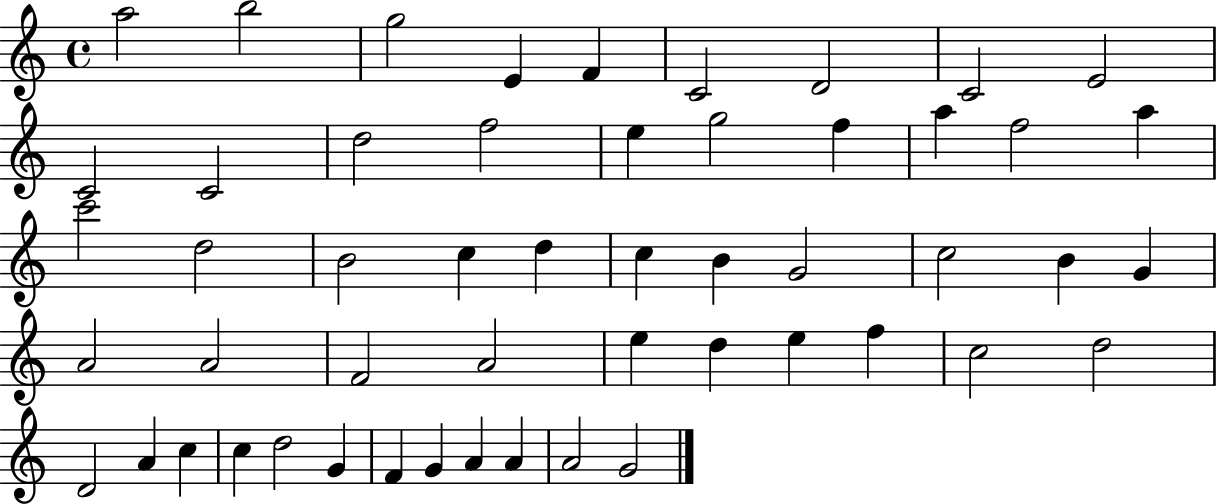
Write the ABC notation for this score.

X:1
T:
M:C
L:1/8
K:C
a4 b4 | g4 E2 F2 | C4 D4 | C4 E4 |
C4 C4 | d4 f4 | e2 g4 f2 | a2 f4 a2 |
c'4 d4 | B4 c2 d2 | c2 B2 G4 | c4 B2 G2 |
A4 A4 | F4 A4 | e2 d2 e2 f2 | c4 d4 |
D4 A2 c2 | c2 d4 G2 | F2 G2 A2 A2 | A4 G4 |]